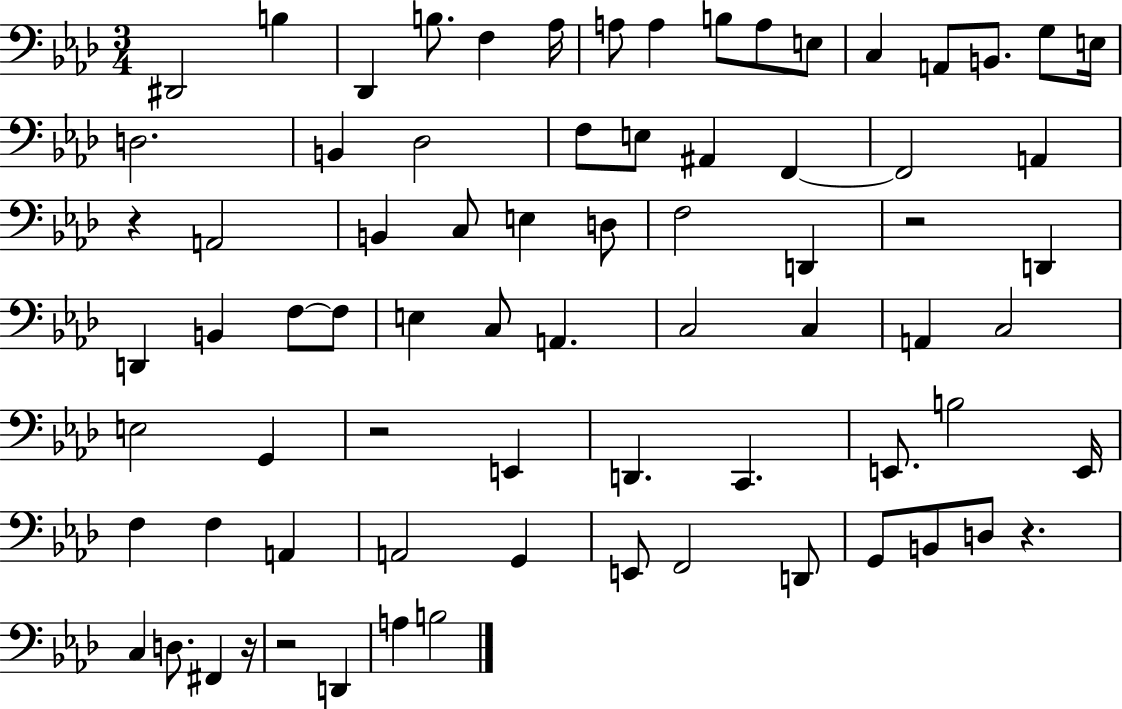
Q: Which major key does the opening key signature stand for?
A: Ab major